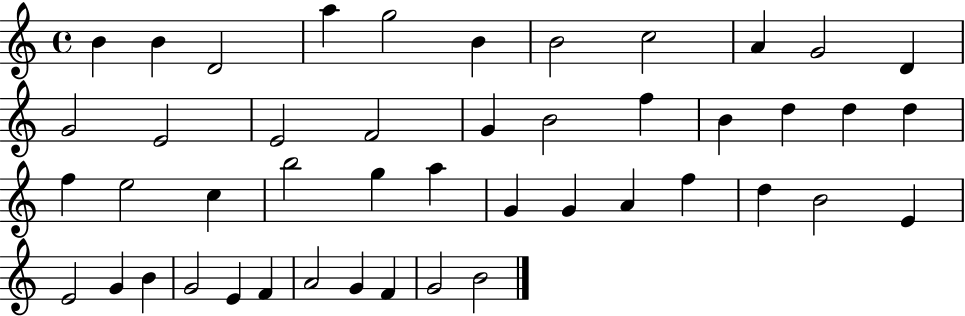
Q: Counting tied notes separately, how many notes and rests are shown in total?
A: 46